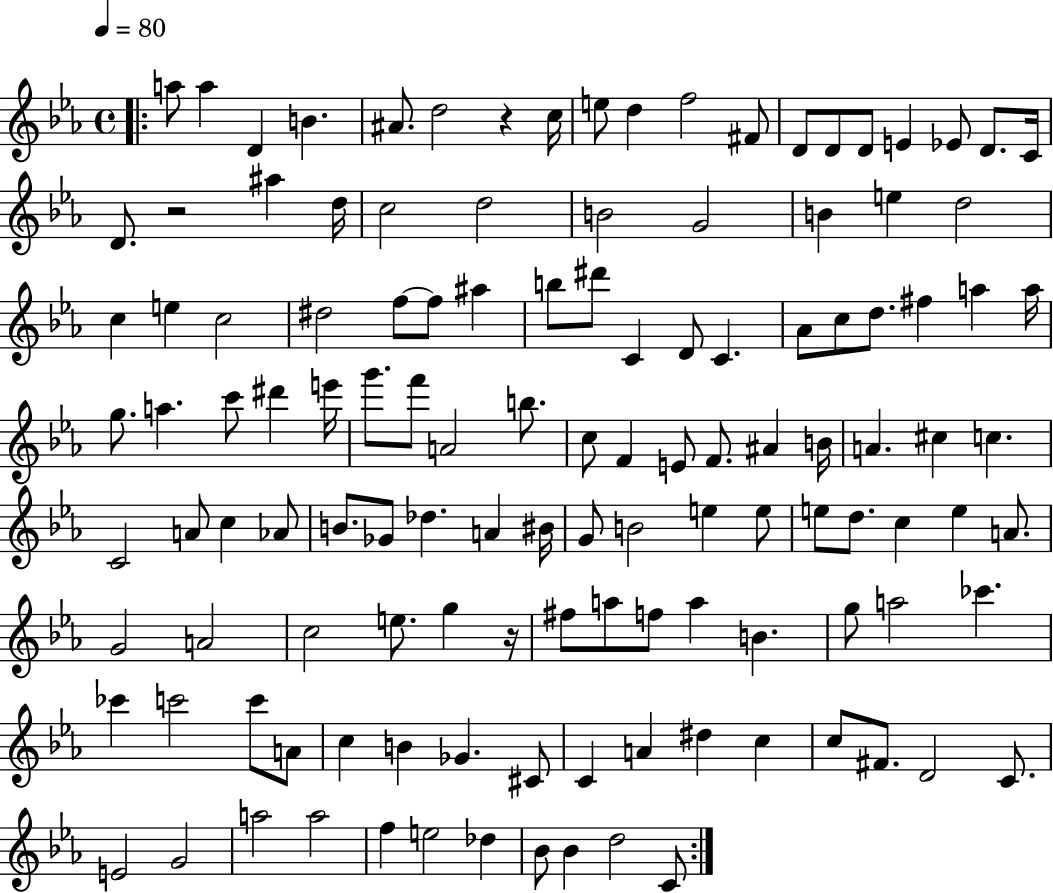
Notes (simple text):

A5/e A5/q D4/q B4/q. A#4/e. D5/h R/q C5/s E5/e D5/q F5/h F#4/e D4/e D4/e D4/e E4/q Eb4/e D4/e. C4/s D4/e. R/h A#5/q D5/s C5/h D5/h B4/h G4/h B4/q E5/q D5/h C5/q E5/q C5/h D#5/h F5/e F5/e A#5/q B5/e D#6/e C4/q D4/e C4/q. Ab4/e C5/e D5/e. F#5/q A5/q A5/s G5/e. A5/q. C6/e D#6/q E6/s G6/e. F6/e A4/h B5/e. C5/e F4/q E4/e F4/e. A#4/q B4/s A4/q. C#5/q C5/q. C4/h A4/e C5/q Ab4/e B4/e. Gb4/e Db5/q. A4/q B#4/s G4/e B4/h E5/q E5/e E5/e D5/e. C5/q E5/q A4/e. G4/h A4/h C5/h E5/e. G5/q R/s F#5/e A5/e F5/e A5/q B4/q. G5/e A5/h Cb6/q. Cb6/q C6/h C6/e A4/e C5/q B4/q Gb4/q. C#4/e C4/q A4/q D#5/q C5/q C5/e F#4/e. D4/h C4/e. E4/h G4/h A5/h A5/h F5/q E5/h Db5/q Bb4/e Bb4/q D5/h C4/e